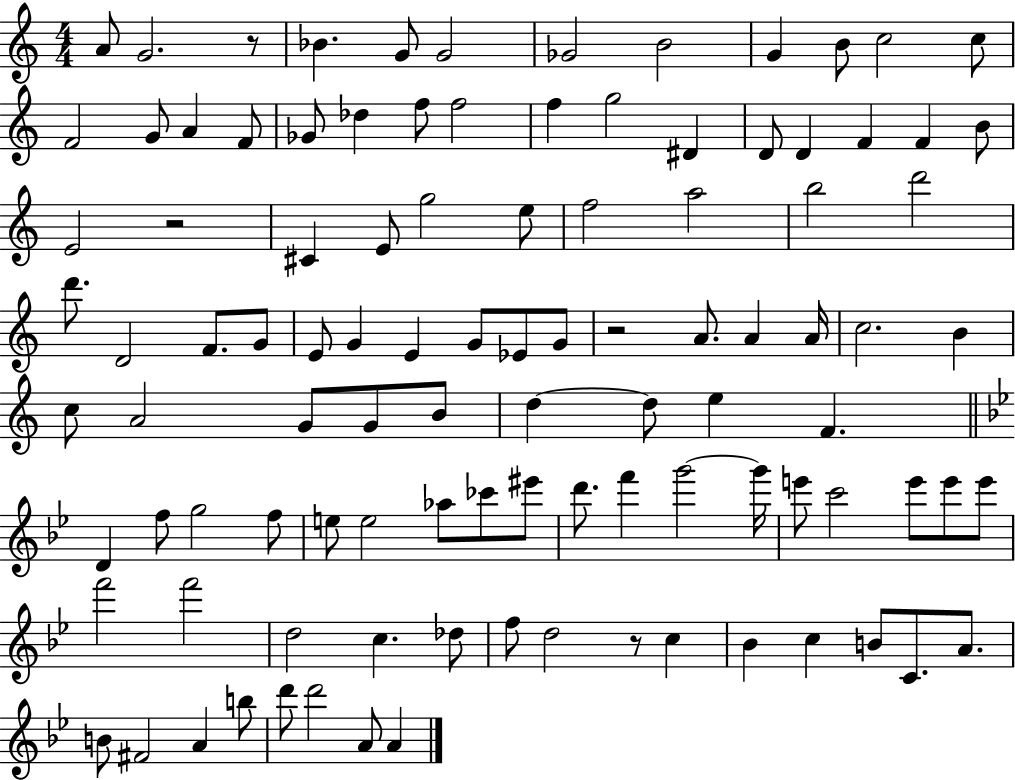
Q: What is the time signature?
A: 4/4